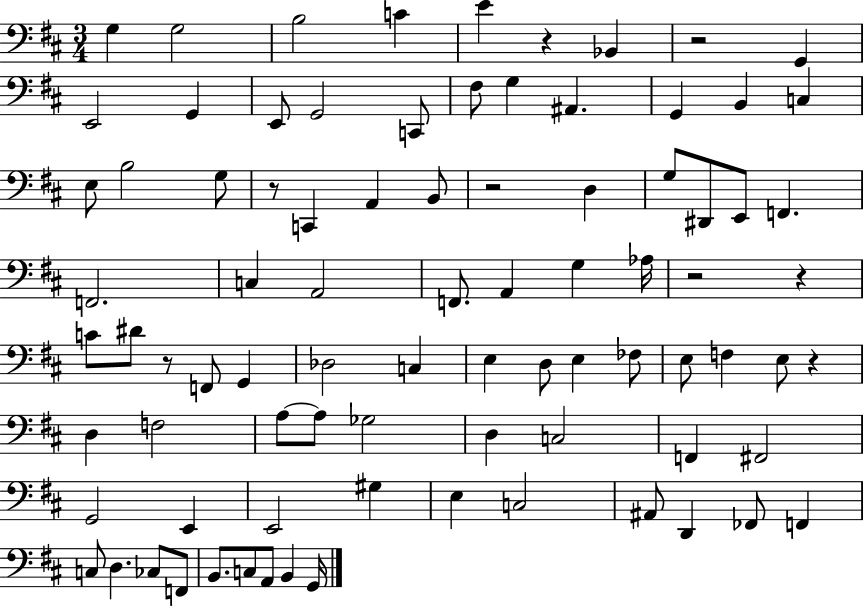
G3/q G3/h B3/h C4/q E4/q R/q Bb2/q R/h G2/q E2/h G2/q E2/e G2/h C2/e F#3/e G3/q A#2/q. G2/q B2/q C3/q E3/e B3/h G3/e R/e C2/q A2/q B2/e R/h D3/q G3/e D#2/e E2/e F2/q. F2/h. C3/q A2/h F2/e. A2/q G3/q Ab3/s R/h R/q C4/e D#4/e R/e F2/e G2/q Db3/h C3/q E3/q D3/e E3/q Fb3/e E3/e F3/q E3/e R/q D3/q F3/h A3/e A3/e Gb3/h D3/q C3/h F2/q F#2/h G2/h E2/q E2/h G#3/q E3/q C3/h A#2/e D2/q Fb2/e F2/q C3/e D3/q. Cb3/e F2/e B2/e. C3/e A2/e B2/q G2/s